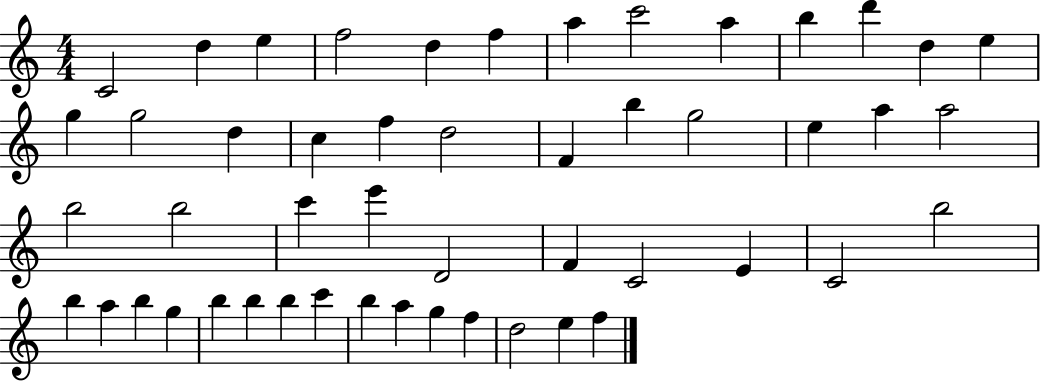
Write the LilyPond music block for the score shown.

{
  \clef treble
  \numericTimeSignature
  \time 4/4
  \key c \major
  c'2 d''4 e''4 | f''2 d''4 f''4 | a''4 c'''2 a''4 | b''4 d'''4 d''4 e''4 | \break g''4 g''2 d''4 | c''4 f''4 d''2 | f'4 b''4 g''2 | e''4 a''4 a''2 | \break b''2 b''2 | c'''4 e'''4 d'2 | f'4 c'2 e'4 | c'2 b''2 | \break b''4 a''4 b''4 g''4 | b''4 b''4 b''4 c'''4 | b''4 a''4 g''4 f''4 | d''2 e''4 f''4 | \break \bar "|."
}